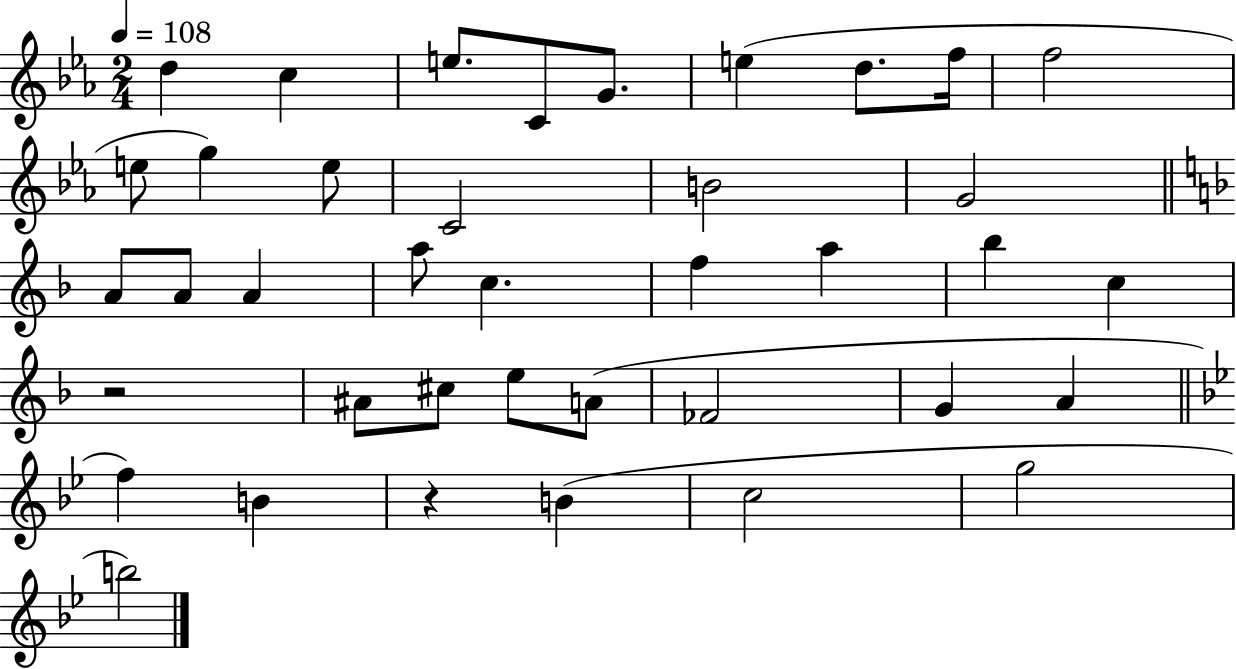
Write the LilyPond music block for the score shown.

{
  \clef treble
  \numericTimeSignature
  \time 2/4
  \key ees \major
  \tempo 4 = 108
  d''4 c''4 | e''8. c'8 g'8. | e''4( d''8. f''16 | f''2 | \break e''8 g''4) e''8 | c'2 | b'2 | g'2 | \break \bar "||" \break \key f \major a'8 a'8 a'4 | a''8 c''4. | f''4 a''4 | bes''4 c''4 | \break r2 | ais'8 cis''8 e''8 a'8( | fes'2 | g'4 a'4 | \break \bar "||" \break \key g \minor f''4) b'4 | r4 b'4( | c''2 | g''2 | \break b''2) | \bar "|."
}